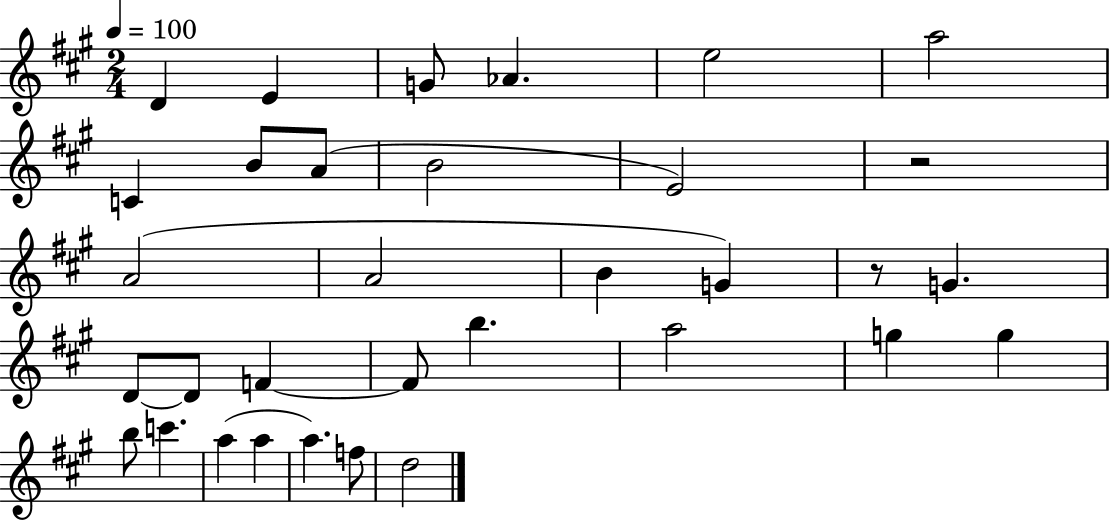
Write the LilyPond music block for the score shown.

{
  \clef treble
  \numericTimeSignature
  \time 2/4
  \key a \major
  \tempo 4 = 100
  d'4 e'4 | g'8 aes'4. | e''2 | a''2 | \break c'4 b'8 a'8( | b'2 | e'2) | r2 | \break a'2( | a'2 | b'4 g'4) | r8 g'4. | \break d'8~ d'8 f'4~ | f'8 b''4. | a''2 | g''4 g''4 | \break b''8 c'''4. | a''4( a''4 | a''4.) f''8 | d''2 | \break \bar "|."
}